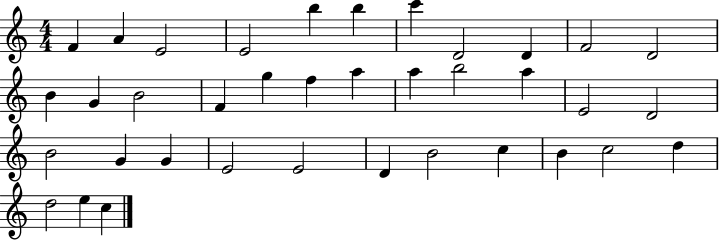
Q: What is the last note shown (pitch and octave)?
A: C5